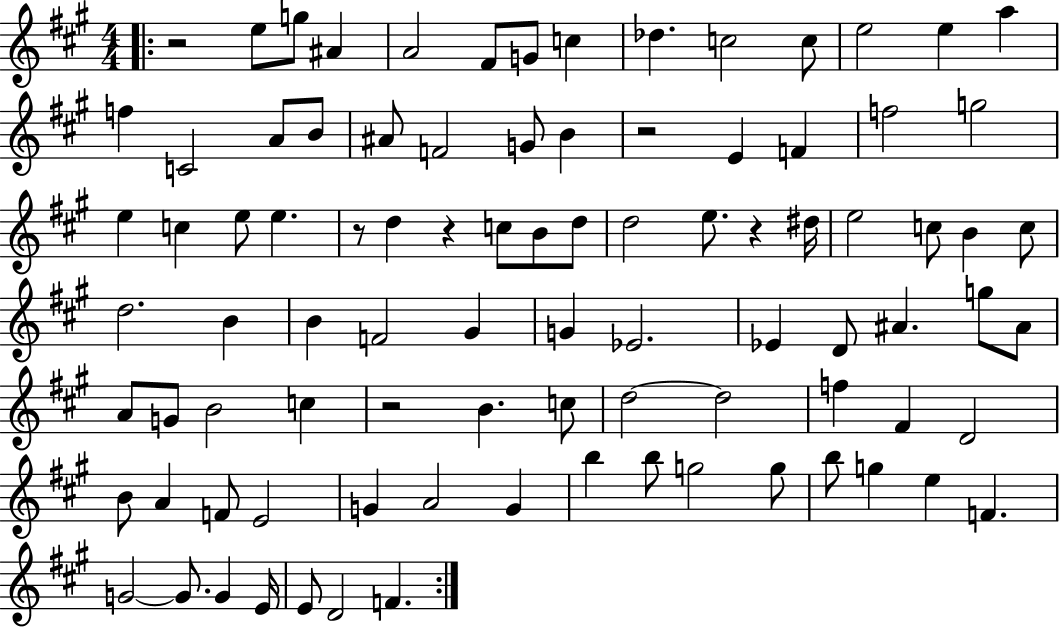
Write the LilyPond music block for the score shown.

{
  \clef treble
  \numericTimeSignature
  \time 4/4
  \key a \major
  \repeat volta 2 { \bar ".|:" r2 e''8 g''8 ais'4 | a'2 fis'8 g'8 c''4 | des''4. c''2 c''8 | e''2 e''4 a''4 | \break f''4 c'2 a'8 b'8 | ais'8 f'2 g'8 b'4 | r2 e'4 f'4 | f''2 g''2 | \break e''4 c''4 e''8 e''4. | r8 d''4 r4 c''8 b'8 d''8 | d''2 e''8. r4 dis''16 | e''2 c''8 b'4 c''8 | \break d''2. b'4 | b'4 f'2 gis'4 | g'4 ees'2. | ees'4 d'8 ais'4. g''8 ais'8 | \break a'8 g'8 b'2 c''4 | r2 b'4. c''8 | d''2~ d''2 | f''4 fis'4 d'2 | \break b'8 a'4 f'8 e'2 | g'4 a'2 g'4 | b''4 b''8 g''2 g''8 | b''8 g''4 e''4 f'4. | \break g'2~ g'8. g'4 e'16 | e'8 d'2 f'4. | }
}